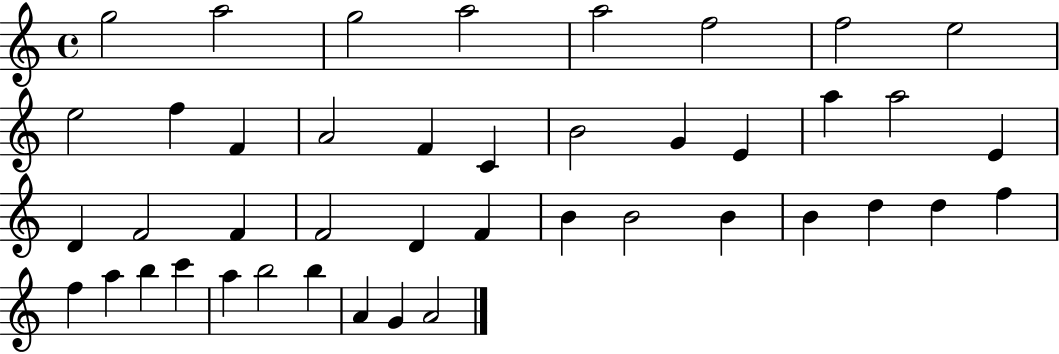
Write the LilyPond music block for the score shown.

{
  \clef treble
  \time 4/4
  \defaultTimeSignature
  \key c \major
  g''2 a''2 | g''2 a''2 | a''2 f''2 | f''2 e''2 | \break e''2 f''4 f'4 | a'2 f'4 c'4 | b'2 g'4 e'4 | a''4 a''2 e'4 | \break d'4 f'2 f'4 | f'2 d'4 f'4 | b'4 b'2 b'4 | b'4 d''4 d''4 f''4 | \break f''4 a''4 b''4 c'''4 | a''4 b''2 b''4 | a'4 g'4 a'2 | \bar "|."
}